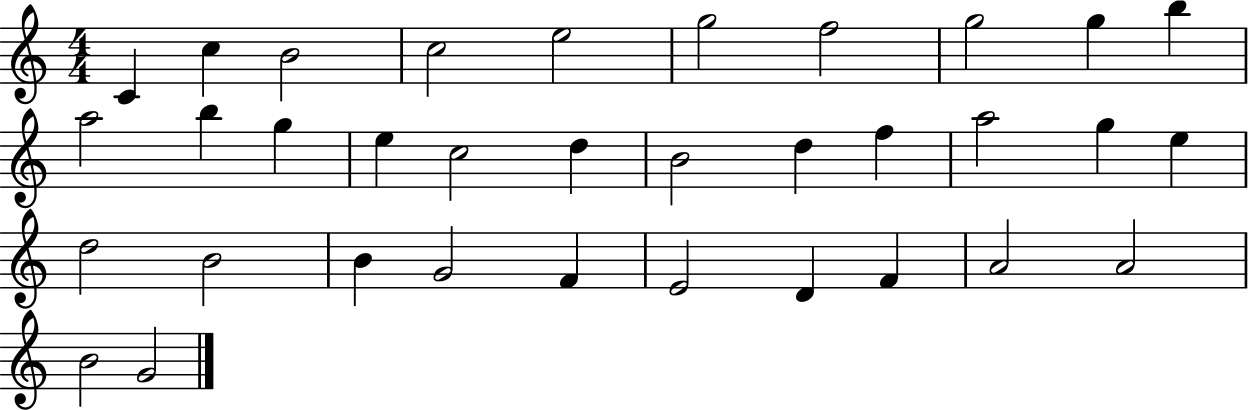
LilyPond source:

{
  \clef treble
  \numericTimeSignature
  \time 4/4
  \key c \major
  c'4 c''4 b'2 | c''2 e''2 | g''2 f''2 | g''2 g''4 b''4 | \break a''2 b''4 g''4 | e''4 c''2 d''4 | b'2 d''4 f''4 | a''2 g''4 e''4 | \break d''2 b'2 | b'4 g'2 f'4 | e'2 d'4 f'4 | a'2 a'2 | \break b'2 g'2 | \bar "|."
}